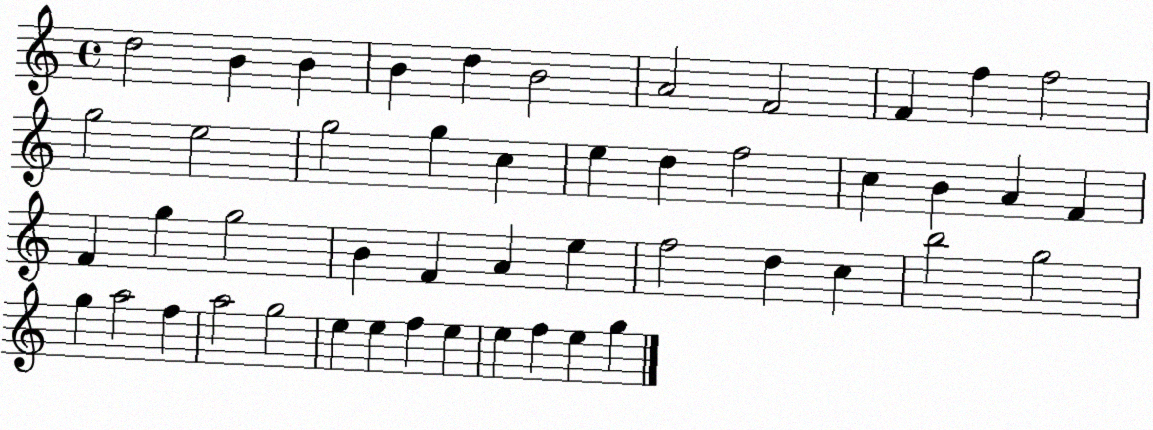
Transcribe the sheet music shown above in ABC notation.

X:1
T:
M:C
L:1/8
K:C
d4 B2 B2 | B2 d2 B4 | A4 F4 | F2 f2 f4 |
g4 e4 | g4 g2 c2 | e2 d2 f4 | c2 B2 A2 F2 |
F2 g2 g4 | B2 F2 A2 e2 | f4 d2 c2 | b4 g4 |
g2 a4 f2 | a4 g4 | e2 e2 f2 e2 | e2 f2 e2 g2 |]